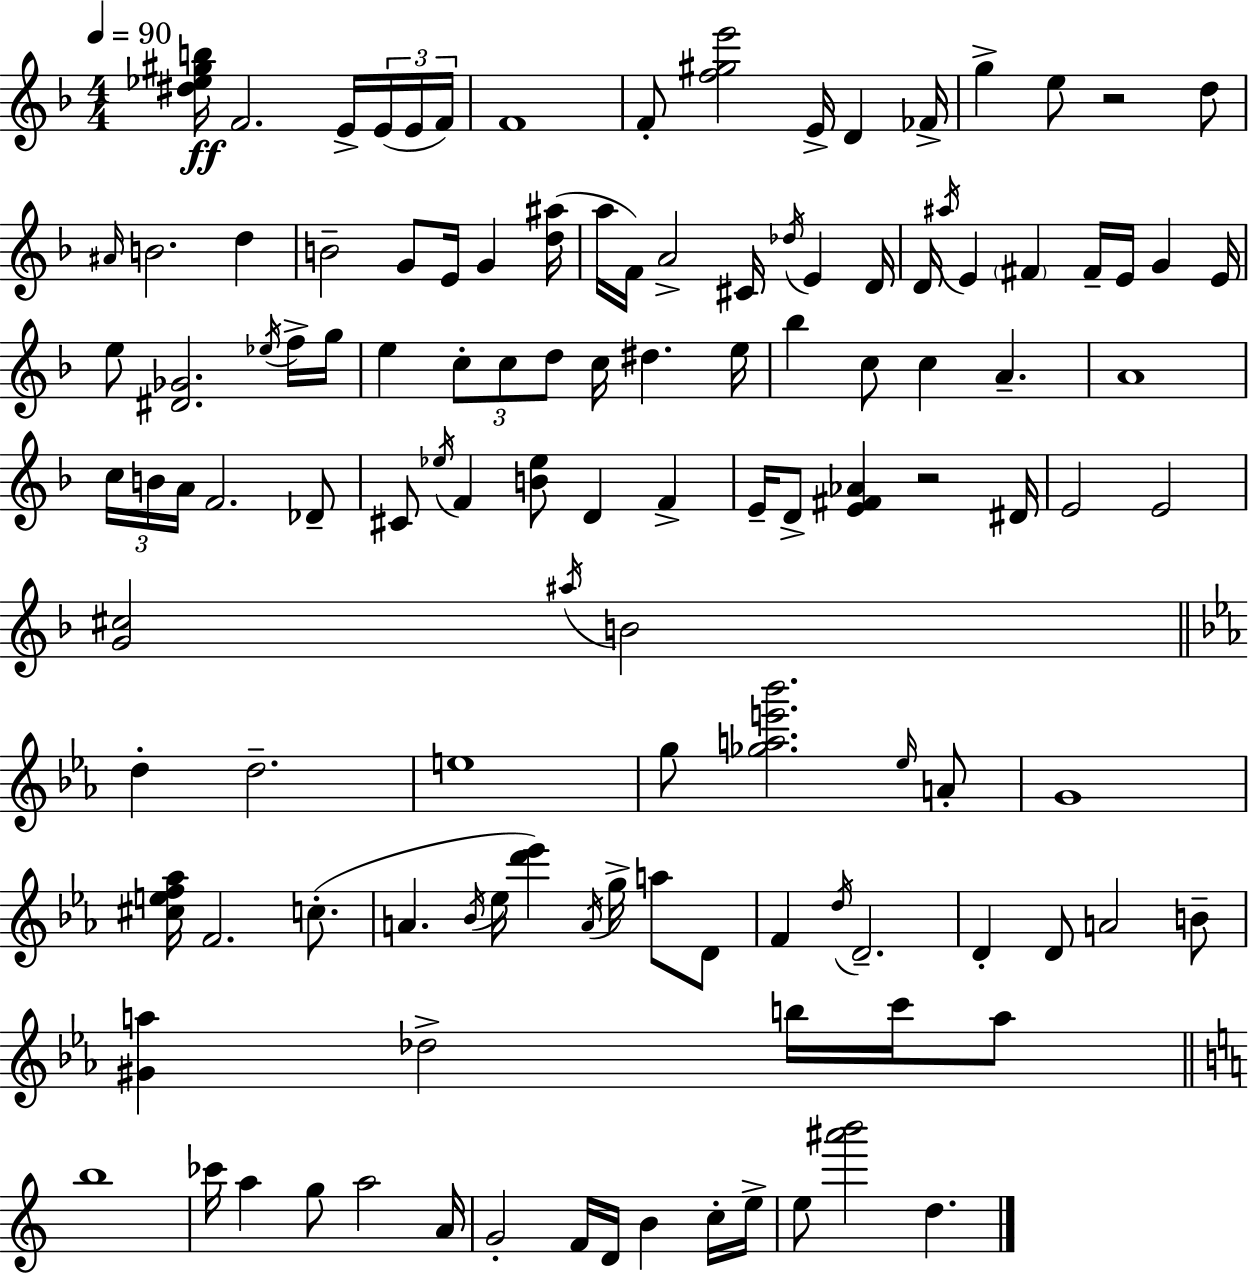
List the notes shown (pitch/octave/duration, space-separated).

[D#5,Eb5,G#5,B5]/s F4/h. E4/s 3(E4/s E4/s F4/s) F4/w F4/e [F5,G#5,E6]/h E4/s D4/q Fb4/s G5/q E5/e R/h D5/e {A#4/s} B4/h. D5/q B4/h G4/e E4/s G4/q [D5,A#5]/s A5/s F4/s A4/h C#4/s {Db5/s} E4/q D4/s D4/s {A#5/s} E4/q F#4/q F#4/s E4/s G4/q E4/s E5/e [D#4,Gb4]/h. {Eb5/s} F5/s G5/s E5/q 3(C5/e C5/e D5/e) C5/s D#5/q. E5/s Bb5/q C5/e C5/q A4/q. A4/w 3(C5/s B4/s A4/s) F4/h. Db4/e C#4/e {Eb5/s} F4/q [B4,Eb5]/e D4/q F4/q E4/s D4/e [E4,F#4,Ab4]/q R/h D#4/s E4/h E4/h [G4,C#5]/h {A#5/s} B4/h D5/q D5/h. E5/w G5/e [Gb5,A5,E6,Bb6]/h. {Eb5/s} A4/e G4/w [C#5,E5,F5,Ab5]/s F4/h. C5/e. A4/q. {Bb4/s} Eb5/s [D6,Eb6]/q {A4/s} G5/s A5/e D4/e F4/q {D5/s} D4/h. D4/q D4/e A4/h B4/e [G#4,A5]/q Db5/h B5/s C6/s A5/e B5/w Cb6/s A5/q G5/e A5/h A4/s G4/h F4/s D4/s B4/q C5/s E5/s E5/e [A#6,B6]/h D5/q.